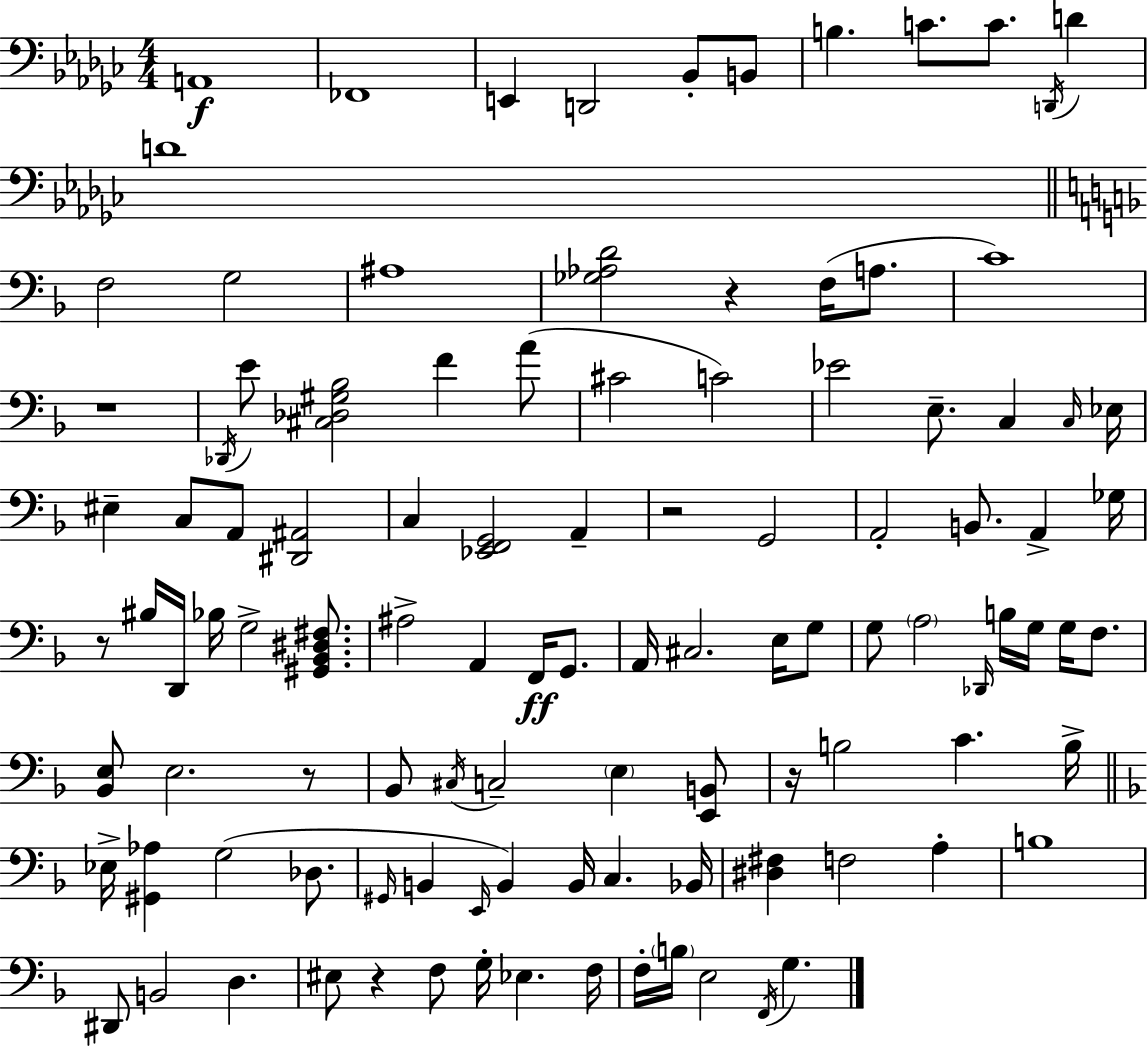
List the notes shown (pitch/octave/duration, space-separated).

A2/w Fb2/w E2/q D2/h Bb2/e B2/e B3/q. C4/e. C4/e. {D2/s} D4/q D4/w F3/h G3/h A#3/w [Gb3,Ab3,D4]/h R/q F3/s A3/e. C4/w R/w {Db2/s} E4/e [C#3,Db3,G#3,Bb3]/h F4/q A4/e C#4/h C4/h Eb4/h E3/e. C3/q {C3/s} Eb3/s E#3/q C3/e A2/e [D#2,A#2]/h C3/q [Eb2,F2,G2]/h A2/q R/h G2/h A2/h B2/e. A2/q Gb3/s R/e B#3/s D2/s Bb3/s G3/h [G#2,Bb2,D#3,F#3]/e. A#3/h A2/q F2/s G2/e. A2/s C#3/h. E3/s G3/e G3/e A3/h {Db2/s} B3/s G3/s G3/s F3/e. [Bb2,E3]/e E3/h. R/e Bb2/e {C#3/s} C3/h E3/q [E2,B2]/e R/s B3/h C4/q. B3/s Eb3/s [G#2,Ab3]/q G3/h Db3/e. {G#2/s} B2/q {E2/s} B2/q B2/s C3/q. Bb2/s [D#3,F#3]/q F3/h A3/q B3/w D#2/e B2/h D3/q. E#3/e R/q F3/e G3/s Eb3/q. F3/s F3/s B3/s E3/h {F2/s} G3/q.